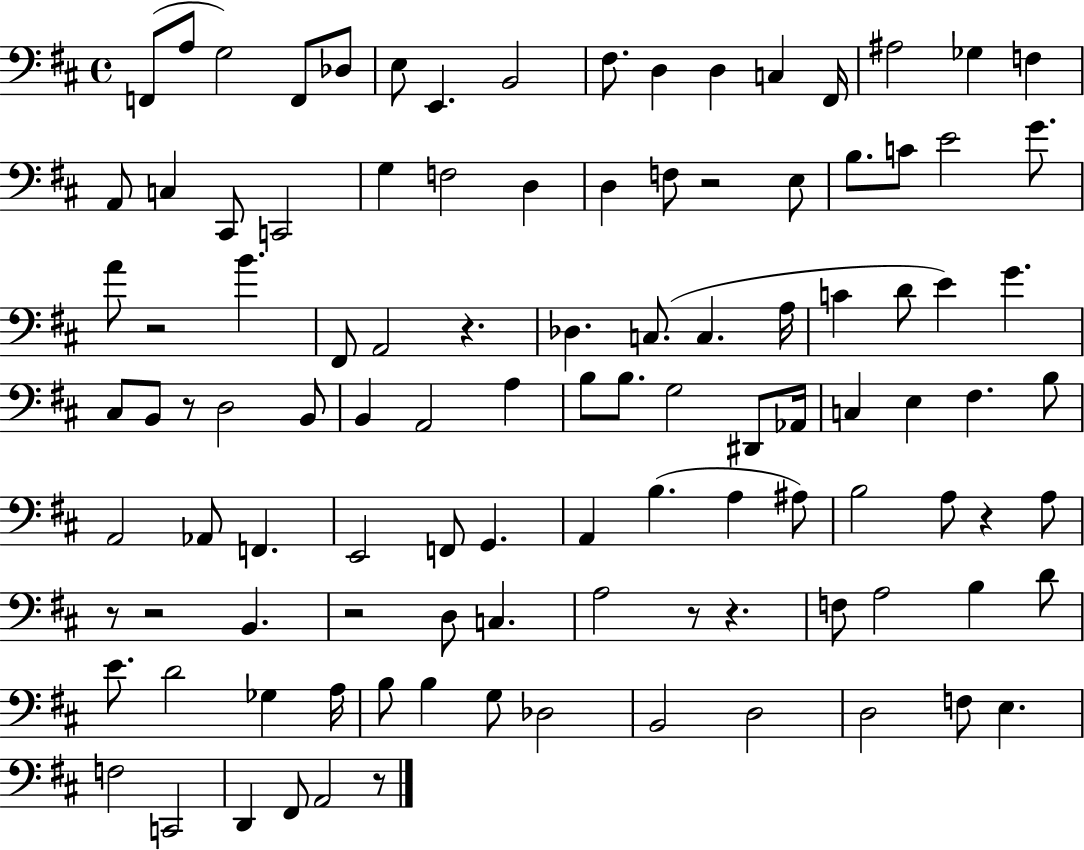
X:1
T:
M:C
L:1/8
K:D clef=bass
(=F,, A, G,4) =F,, _D, | E, E,,3 B,,4 | F,3/2 D,2 D,2 =C,2 F,,/2 | ^A,4 _G,2 =F,2 |
A,, =C,2 ^C,, =C,,4 | G,2 =F,4 D,2 | D,2 =F, z4 E, | B,3/2 =C E4 G3/2 |
A z4 B3 | F,, A,,4 z3 | _D,3 (=C,3/2 =C,3 A,/2 | =C2 D E2) G3 |
C, B,, z D,4 B,, | B,,2 A,,4 A,2 | B, B,3/2 G,4 ^D,, _A,,/2 | =C,2 E,2 F,3 B, |
A,,4 _A,, =F,,3 | E,,4 =F,, G,,3 | A,,2 (B,3 A,2 ^A,) | B,4 A, z2 A, |
z z4 B,,3 | z4 D, =C,3 | A,4 z z3 | =F, A,4 B,2 D |
E3/2 D4 _G,2 A,/2 | B, B,2 G, _D,4 | B,,4 D,4 | D,4 =F, E,3 |
=F,4 =C,,4 | D,,2 F,, A,,4 z |]